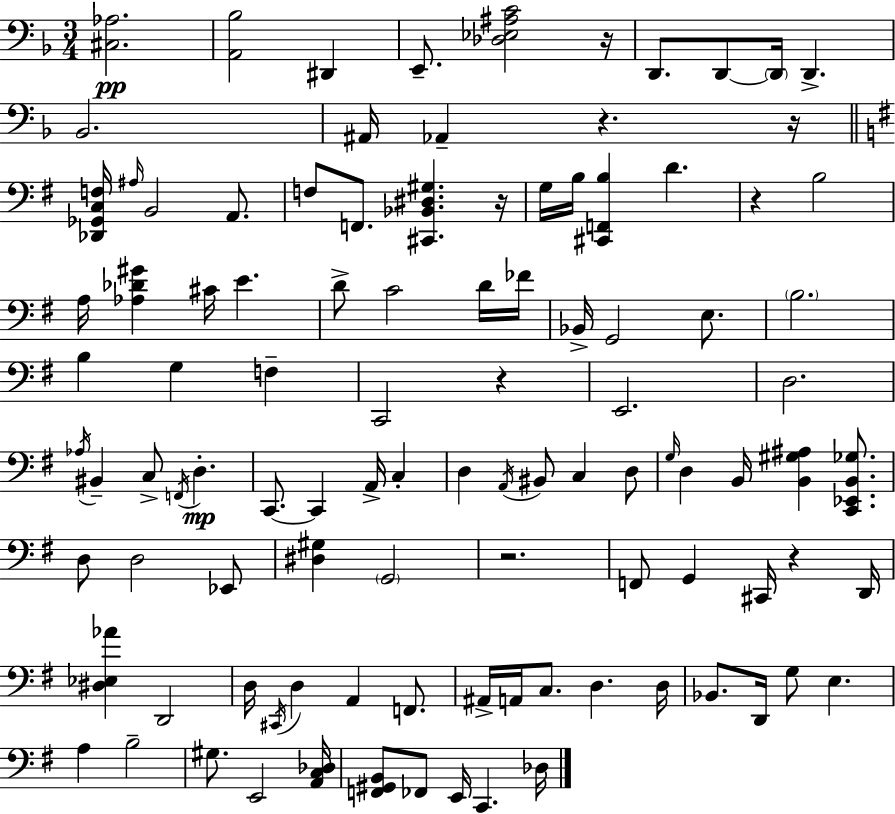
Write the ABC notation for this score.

X:1
T:
M:3/4
L:1/8
K:Dm clef=bass
!pp![^C,_A,]6 | [A,,B,]4 ^D,,2 | !tenuto!E,,3/2 [_D,_E,^A,C]4 z/2 | D,,3/2 D,,- D,,/2 !accent!D,,3 |
B,,6 | ^A,,/2 !tenuto!_A,,2 z3 z/2 ||
K:G clef=bass
[_D,,_G,,C,=F,]/2 {^A,/2} B,,4 =A,,3/2 | =F, =F,,3/2 [^C,,_B,,^D,^G,]3 z/2 | G,/2 B,/2 [^C,,=F,,B,]2 D3 | z2 B,4 |
A,/2 [_A,_D^G]2 ^C/2 E3 | !accent!D C4 D/2 _F/2 | !accent!_B,,/2 G,,4 E,3/2 | B,6 |
B,2 G,2 !tenuto!=F,2 | C,,4 z2 | E,,6 | D,6 |
{/_A,/2} !tenuto!^B,,2 !accent!C, {/=F,,/2} !mp!.D,3 | C,,3/2- C,,2 !accent!A,,/2 .C,2 | D,2 {/A,,/2} ^B,, C,2 D, | {G,/2} D,2 B,,/2 [B,,^G,^A,]2 [C,,_E,,B,,_G,]3/2 |
D, D,4 _E,, | [^D,^G,]2 =G,,4 | z6 | =F,, G,,2 ^C,,/2 z2 D,,/2 |
[^D,_E,_A]2 =D,,4 | D,/2 {/^C,,/2} D,2 A,,2 =F,,3/2 | !accent!^A,,/2 =A,,/2 C,3/2 D,3 D,/2 | _B,,3/2 D,,/2 G, E,3 |
A,2 !tenuto!B,4 | ^G,3/2 E,,4 [A,,C,_D,]/2 | [=F,,^G,,B,,] _F,, E,,/2 C,,3 _D,/2 |]